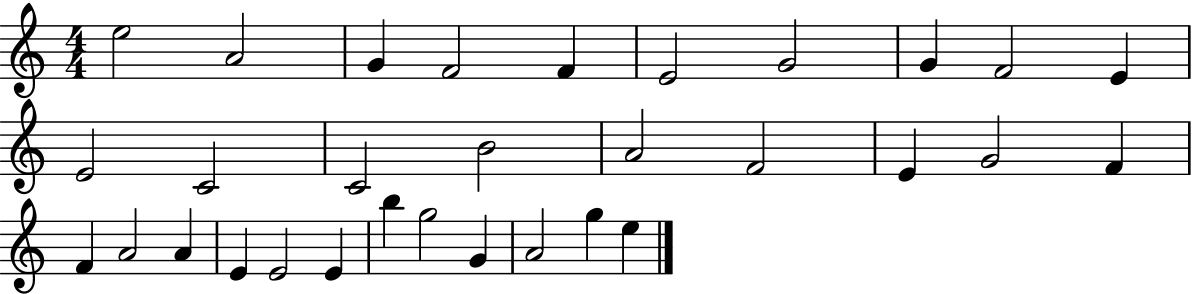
{
  \clef treble
  \numericTimeSignature
  \time 4/4
  \key c \major
  e''2 a'2 | g'4 f'2 f'4 | e'2 g'2 | g'4 f'2 e'4 | \break e'2 c'2 | c'2 b'2 | a'2 f'2 | e'4 g'2 f'4 | \break f'4 a'2 a'4 | e'4 e'2 e'4 | b''4 g''2 g'4 | a'2 g''4 e''4 | \break \bar "|."
}